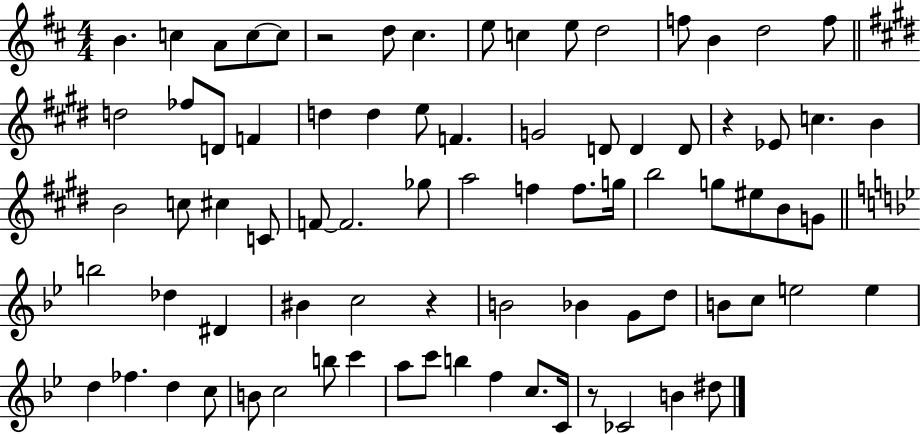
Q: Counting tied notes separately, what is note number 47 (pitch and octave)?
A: B5